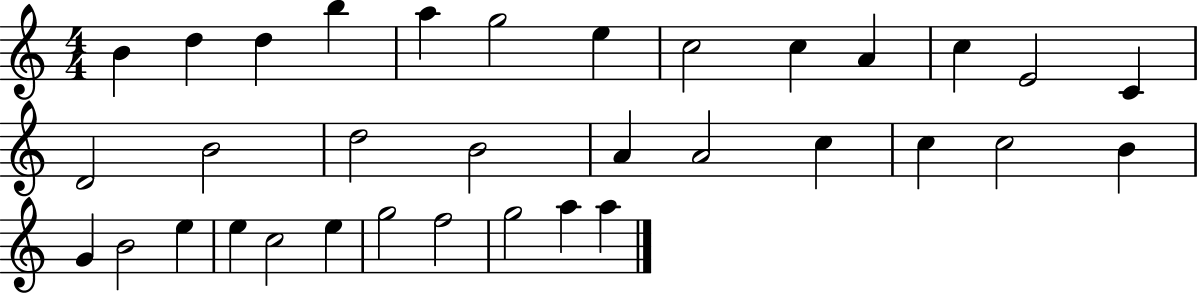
B4/q D5/q D5/q B5/q A5/q G5/h E5/q C5/h C5/q A4/q C5/q E4/h C4/q D4/h B4/h D5/h B4/h A4/q A4/h C5/q C5/q C5/h B4/q G4/q B4/h E5/q E5/q C5/h E5/q G5/h F5/h G5/h A5/q A5/q